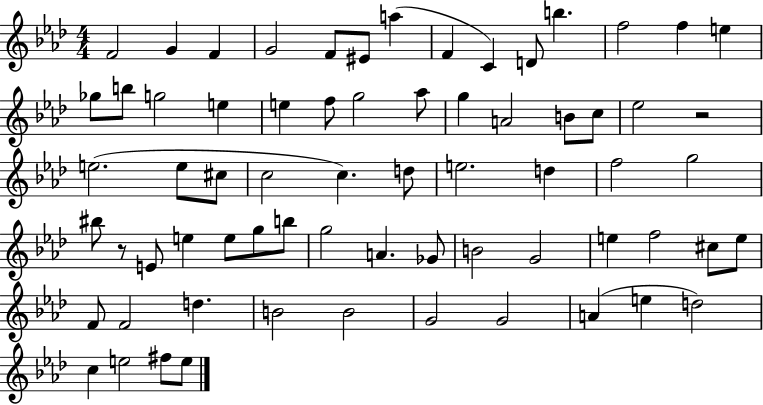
F4/h G4/q F4/q G4/h F4/e E#4/e A5/q F4/q C4/q D4/e B5/q. F5/h F5/q E5/q Gb5/e B5/e G5/h E5/q E5/q F5/e G5/h Ab5/e G5/q A4/h B4/e C5/e Eb5/h R/h E5/h. E5/e C#5/e C5/h C5/q. D5/e E5/h. D5/q F5/h G5/h B#5/e R/e E4/e E5/q E5/e G5/e B5/e G5/h A4/q. Gb4/e B4/h G4/h E5/q F5/h C#5/e E5/e F4/e F4/h D5/q. B4/h B4/h G4/h G4/h A4/q E5/q D5/h C5/q E5/h F#5/e E5/e